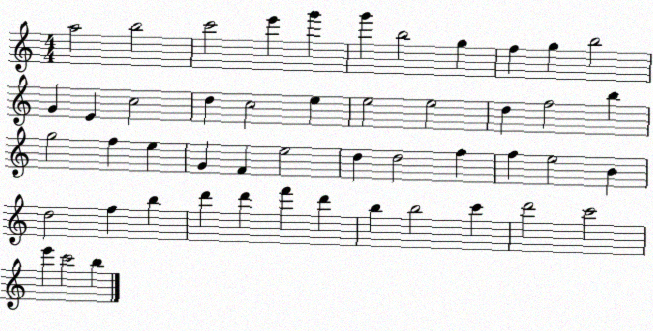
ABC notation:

X:1
T:
M:4/4
L:1/8
K:C
a4 b4 | c'4 e'2 g'2 | g'2 b4 g2 | f2 g2 b4 |
G2 E2 c4 | d2 c4 e2 | e4 e4 | d2 f4 b2 |
g4 f2 e2 | G2 F2 e4 | d2 d4 f2 | f2 e4 B2 |
d4 f2 b2 | d'2 d'2 f'2 d'2 | b2 b4 c'2 | d'4 c'4 |
e'2 c'4 b2 |]